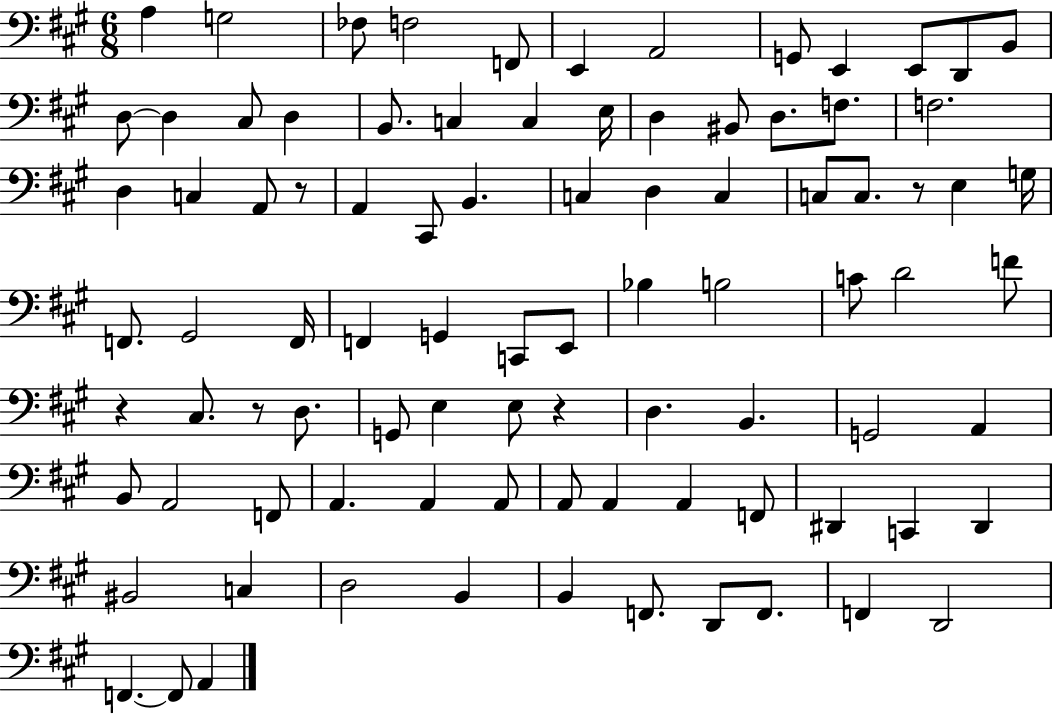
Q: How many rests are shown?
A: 5